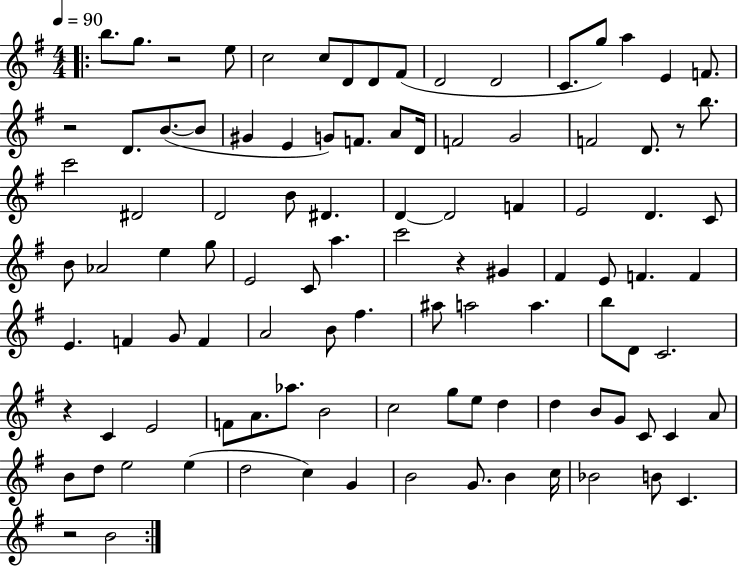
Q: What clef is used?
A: treble